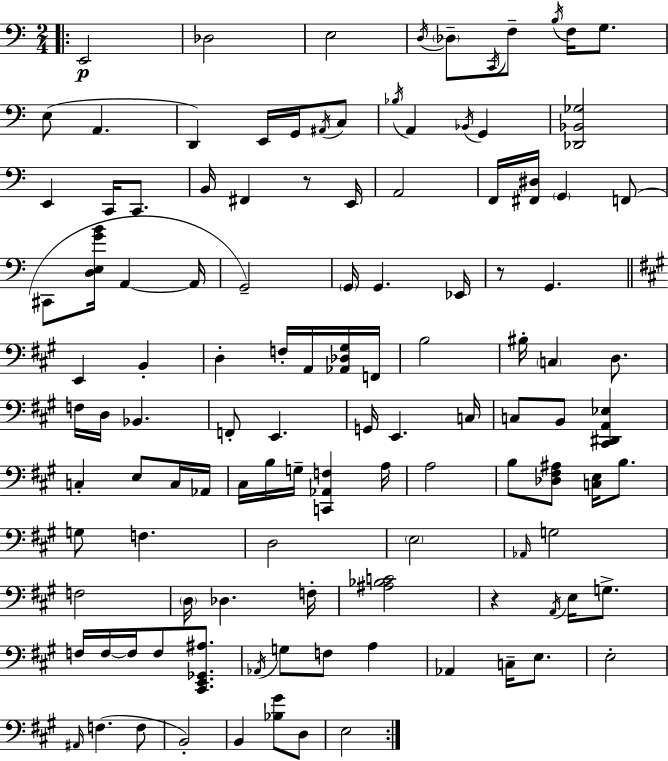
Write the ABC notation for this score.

X:1
T:
M:2/4
L:1/8
K:C clef=bass
|: !p!E,,4 | _D,4 | E,4 | {/D,/2} !tenuto!_D, {/C,,/2} !tenuto!F, {/B,/2} F,/2 G,3/2 |
(E, A,,3 | D,,2) E,,/2 G,,/2 {/^A,,/2} C, | {/_B,/2} A,,2 {/_B,,/2} G,,2 | [_D,,_B,,_G,]4 |
E,,2 C,,/2 C,,3/2 | B,,/2 ^F,,2 z E,,/2 | A,,4 | F,,/2 [^F,,^D,]/2 G,,2 (=F,, |
^C,, [D,E,GB]/2 A,,2- A,,/2 | !tenuto!G,,4) | G,,/2 G,,3 _E,,/2 | z G,,3 ||
K:A clef=bass
E,,2 .B,,2 | .D,2 .=F,/2 A,,/2 [_A,,_D,G,]/2 =F,,/2 | B,4 | .^B,/2 =C,2 D,3/2 |
=F,/2 D,/2 _B,,3 | .=F,, E,,3 | =G,,/2 E,,3 =C,/2 | =C, B,, [^C,,^D,,A,,_E,]2 |
.=C,2 E, =C,/2 _A,,/2 | C,/2 B,/2 !tenuto!=G,/2 [=C,,_A,,=F,]2 =A,/2 | A,4 | B, [_D,F,^A,] [=C,E,]/2 B,3/2 |
=G, =F,3 | D,4 | E,4 | {_A,,/2} =G,4 |
=F,4 | D,/2 _D,3 .=F,/2 | [^A,_B,=C]4 | z2 {/A,,/2} E,/2 !accent!=G,3/2 |
=F,/2 =F,/2- =F,/2 =F, [C,,E,,_G,,^A,]3/2 | {/_A,,/2} =G, =F, =A,2 | _A,,2 !tenuto!=C,/2 E,3/2 | .E,4 |
{^A,,/2} (=F,3 =F, | .B,,4) | B,,2 [_B,G] D, | E,4 :|